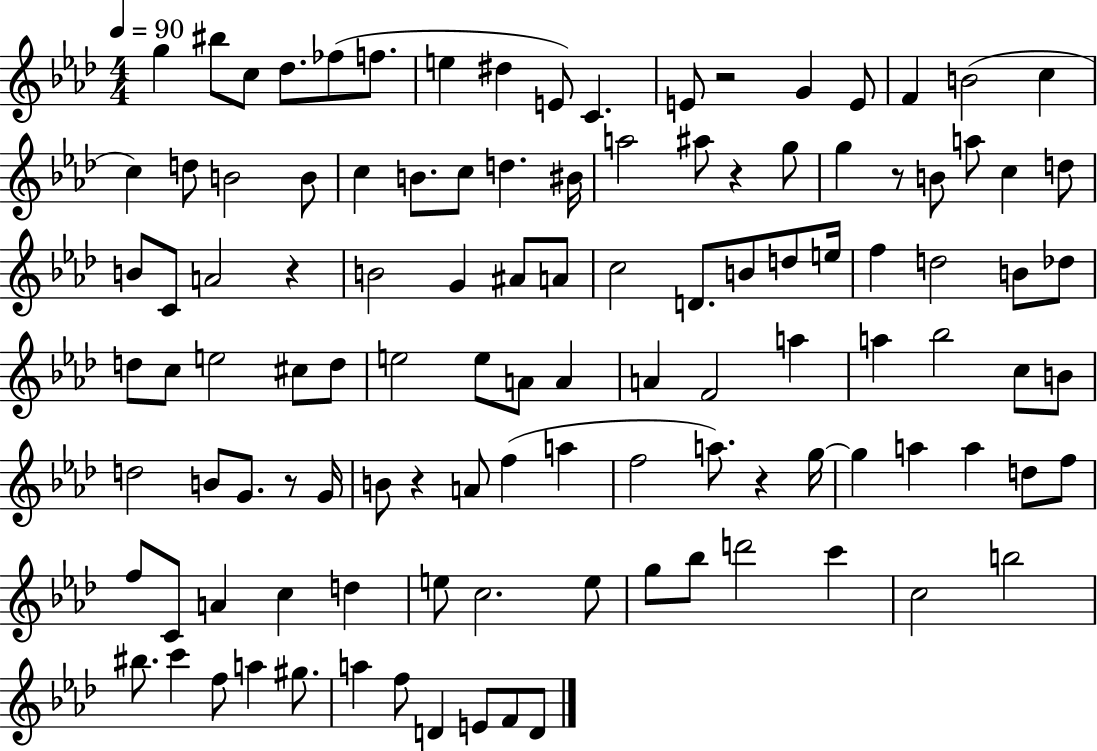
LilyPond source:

{
  \clef treble
  \numericTimeSignature
  \time 4/4
  \key aes \major
  \tempo 4 = 90
  g''4 bis''8 c''8 des''8. fes''8( f''8. | e''4 dis''4 e'8) c'4. | e'8 r2 g'4 e'8 | f'4 b'2( c''4 | \break c''4) d''8 b'2 b'8 | c''4 b'8. c''8 d''4. bis'16 | a''2 ais''8 r4 g''8 | g''4 r8 b'8 a''8 c''4 d''8 | \break b'8 c'8 a'2 r4 | b'2 g'4 ais'8 a'8 | c''2 d'8. b'8 d''8 e''16 | f''4 d''2 b'8 des''8 | \break d''8 c''8 e''2 cis''8 d''8 | e''2 e''8 a'8 a'4 | a'4 f'2 a''4 | a''4 bes''2 c''8 b'8 | \break d''2 b'8 g'8. r8 g'16 | b'8 r4 a'8 f''4( a''4 | f''2 a''8.) r4 g''16~ | g''4 a''4 a''4 d''8 f''8 | \break f''8 c'8 a'4 c''4 d''4 | e''8 c''2. e''8 | g''8 bes''8 d'''2 c'''4 | c''2 b''2 | \break bis''8. c'''4 f''8 a''4 gis''8. | a''4 f''8 d'4 e'8 f'8 d'8 | \bar "|."
}